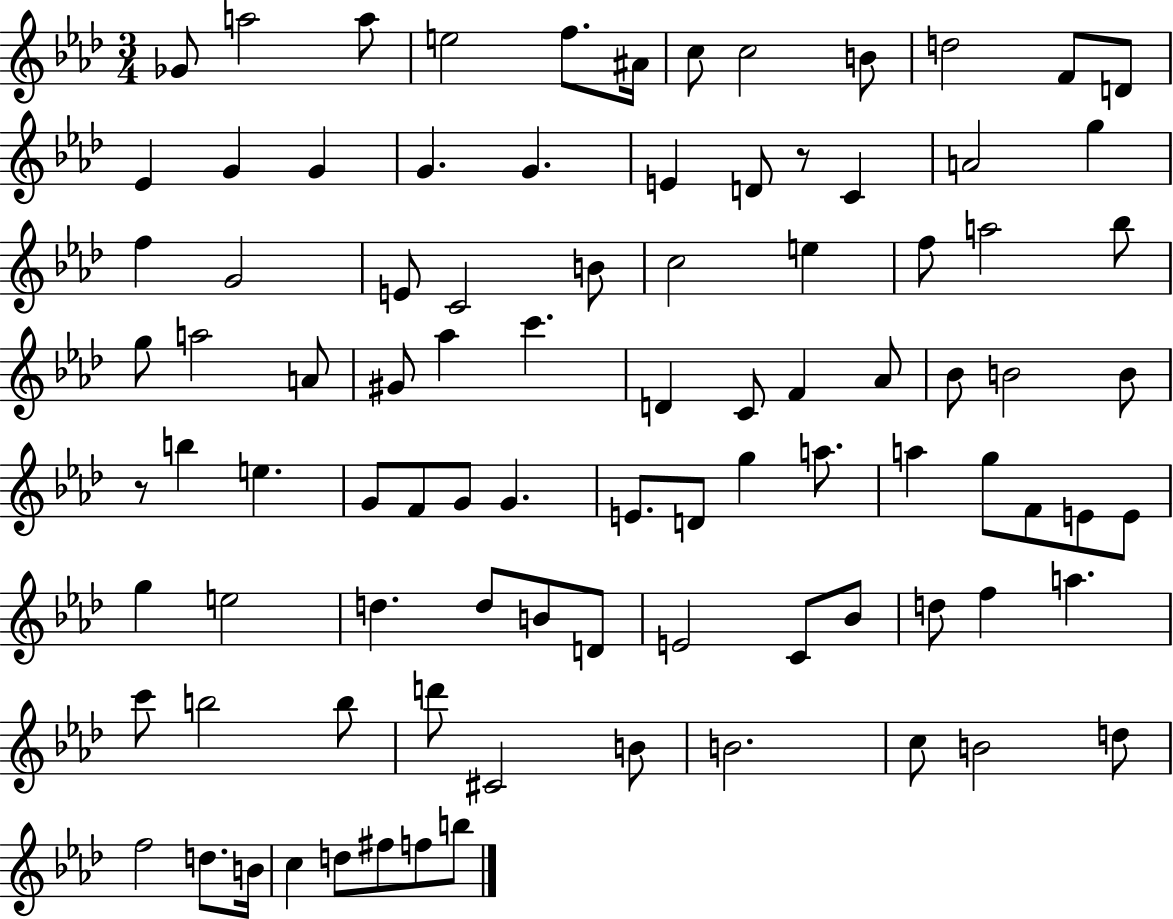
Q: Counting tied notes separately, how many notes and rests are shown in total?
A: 92